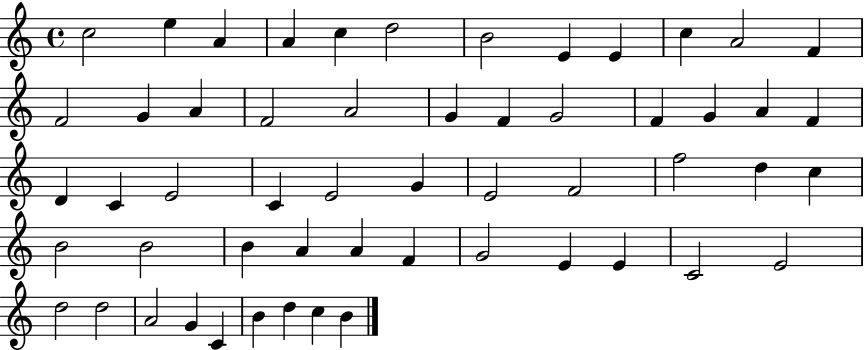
X:1
T:
M:C
L:1/8
K:C
c4 e2 A2 | A2 c2 d4 | B4 E2 E2 | c2 A4 F2 |
F4 G2 A2 | F4 A4 | G2 F2 G4 | F2 G2 A2 F2 |
D2 C2 E4 | C2 E4 G2 | E4 F4 | f4 d2 c2 |
B4 B4 | B2 A2 A2 F2 | G4 E2 E2 | C4 E4 |
d4 d4 | A4 G2 C2 | B2 d2 c2 B2 |]